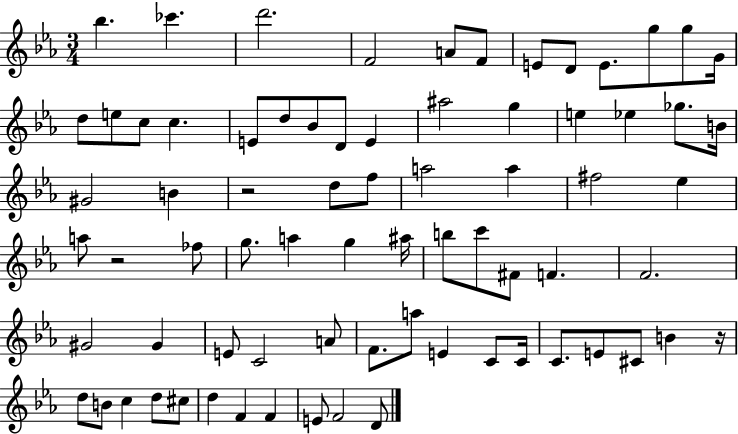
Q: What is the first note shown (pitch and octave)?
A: Bb5